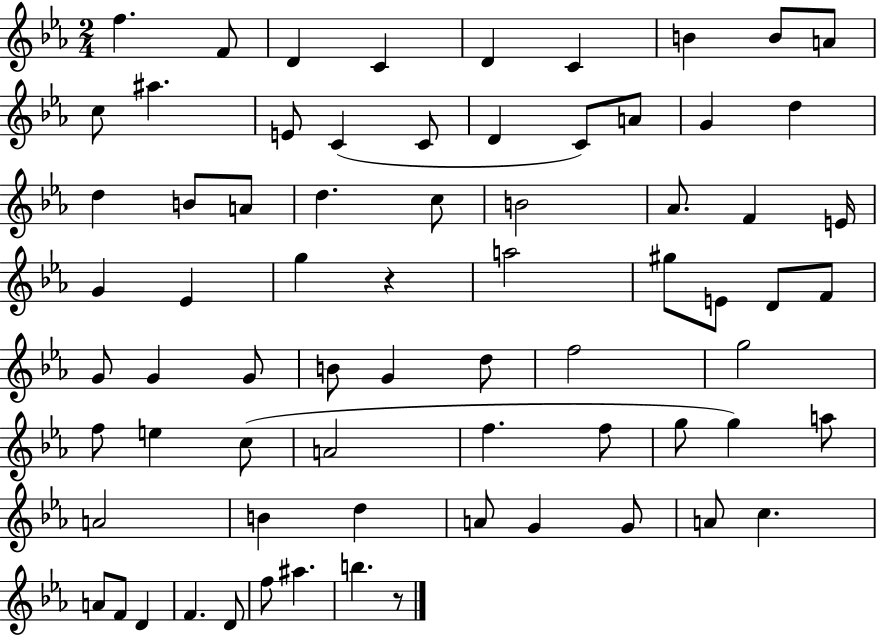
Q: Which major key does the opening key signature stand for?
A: Eb major